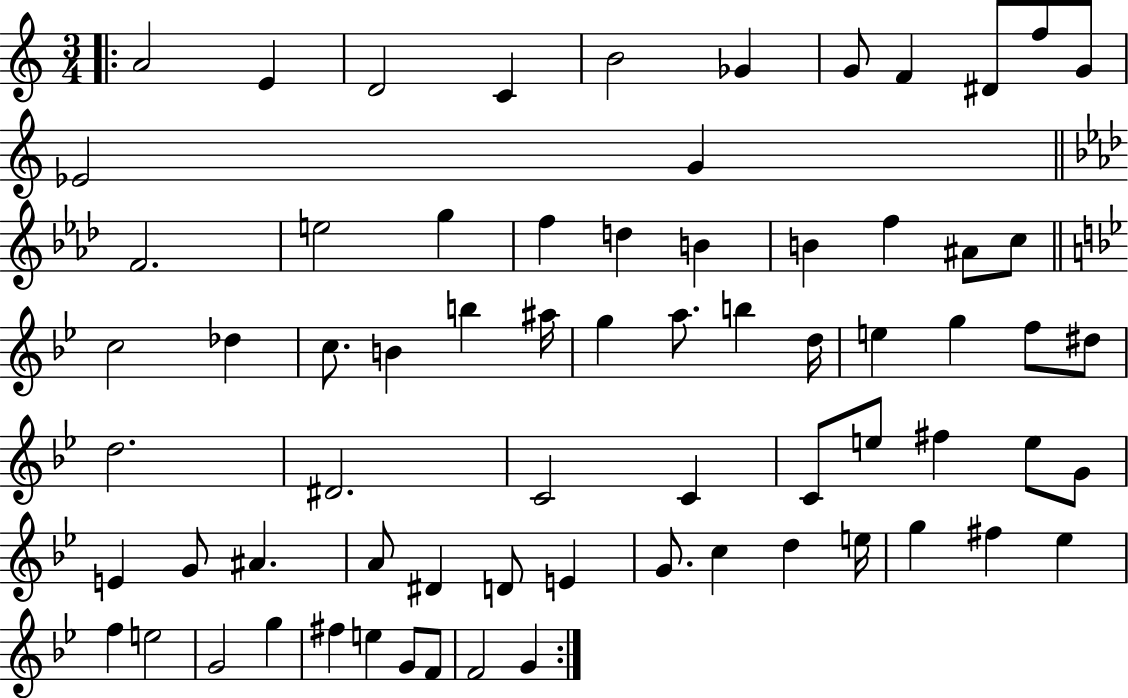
{
  \clef treble
  \numericTimeSignature
  \time 3/4
  \key c \major
  \repeat volta 2 { \bar ".|:" a'2 e'4 | d'2 c'4 | b'2 ges'4 | g'8 f'4 dis'8 f''8 g'8 | \break ees'2 g'4 | \bar "||" \break \key f \minor f'2. | e''2 g''4 | f''4 d''4 b'4 | b'4 f''4 ais'8 c''8 | \break \bar "||" \break \key bes \major c''2 des''4 | c''8. b'4 b''4 ais''16 | g''4 a''8. b''4 d''16 | e''4 g''4 f''8 dis''8 | \break d''2. | dis'2. | c'2 c'4 | c'8 e''8 fis''4 e''8 g'8 | \break e'4 g'8 ais'4. | a'8 dis'4 d'8 e'4 | g'8. c''4 d''4 e''16 | g''4 fis''4 ees''4 | \break f''4 e''2 | g'2 g''4 | fis''4 e''4 g'8 f'8 | f'2 g'4 | \break }
}